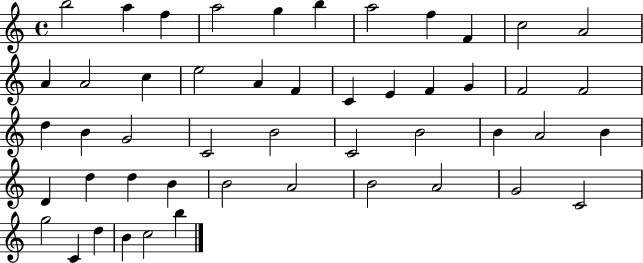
{
  \clef treble
  \time 4/4
  \defaultTimeSignature
  \key c \major
  b''2 a''4 f''4 | a''2 g''4 b''4 | a''2 f''4 f'4 | c''2 a'2 | \break a'4 a'2 c''4 | e''2 a'4 f'4 | c'4 e'4 f'4 g'4 | f'2 f'2 | \break d''4 b'4 g'2 | c'2 b'2 | c'2 b'2 | b'4 a'2 b'4 | \break d'4 d''4 d''4 b'4 | b'2 a'2 | b'2 a'2 | g'2 c'2 | \break g''2 c'4 d''4 | b'4 c''2 b''4 | \bar "|."
}